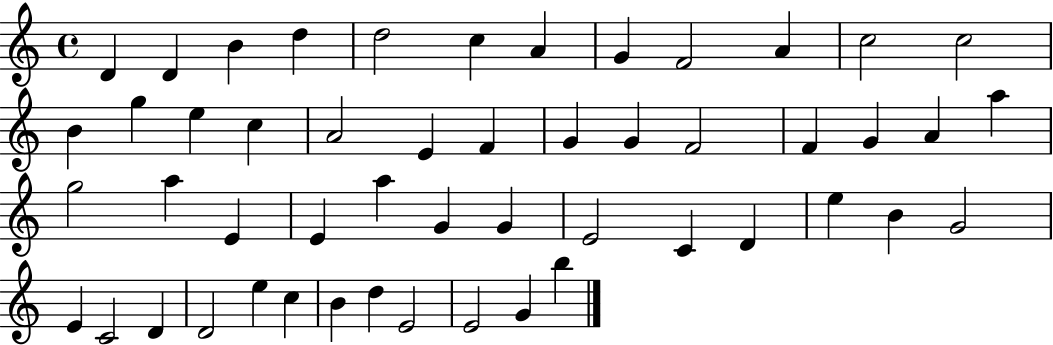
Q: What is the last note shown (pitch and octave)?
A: B5